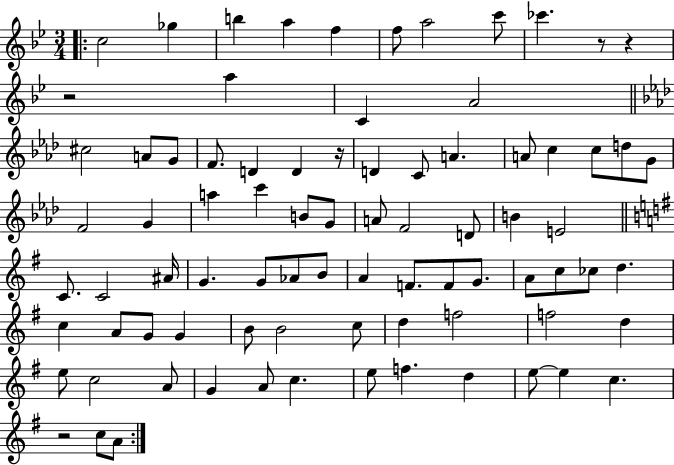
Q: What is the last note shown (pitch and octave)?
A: A4